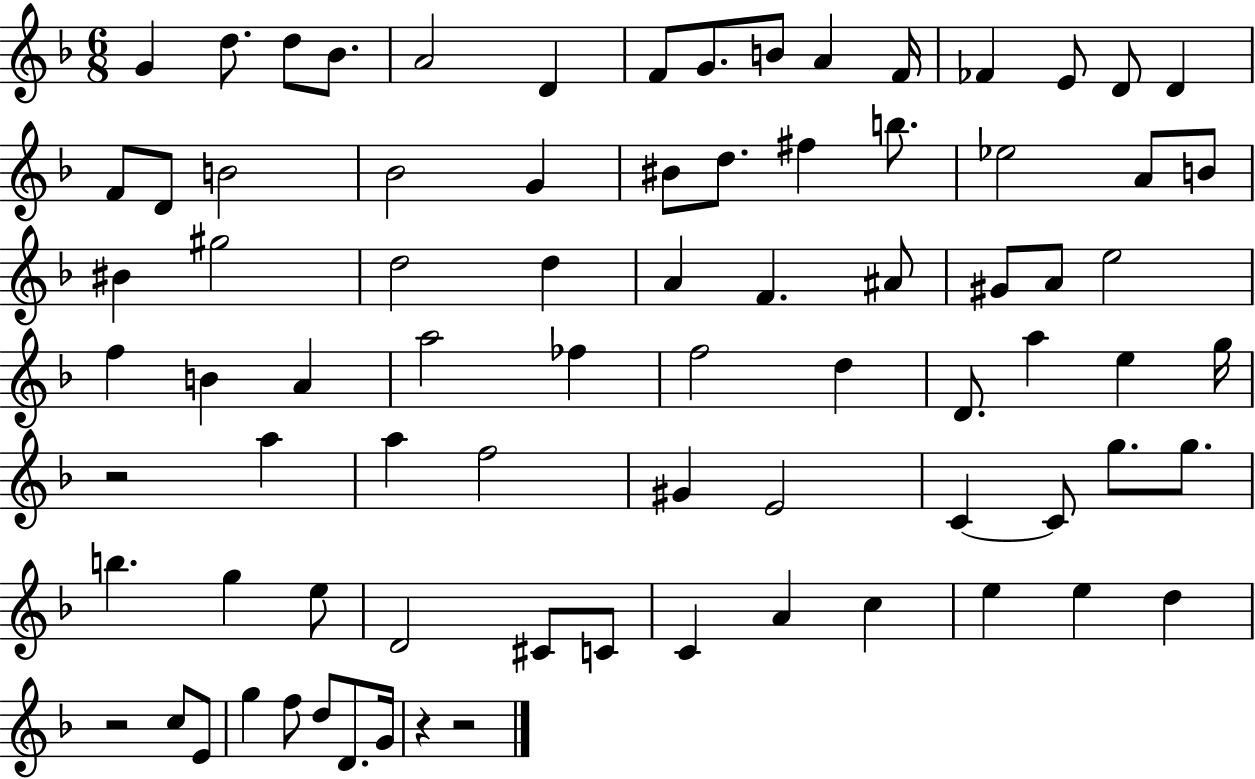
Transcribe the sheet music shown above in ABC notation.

X:1
T:
M:6/8
L:1/8
K:F
G2 d3/2 d B3/2 | A4 D2 | F G3/2 =B A2 F/2 | _F2 E D D2 |
F D =B4 | B4 G2 | ^B d3/2 ^f2 =b3/2 | _e4 A =B |
^B2 ^g4 | d4 d2 | A2 F3 ^A | ^G A e4 |
f2 =B2 A2 | a4 _f2 | f4 d2 | D3/2 a2 e2 g/2 |
z4 a2 | a2 f4 | ^G2 E4 | C2- C g3/2 g3/2 |
=b3 g2 e | D4 ^C =C | C2 A2 c2 | e2 e2 d2 |
z4 c E | g2 f d D3/2 G/2 | z2 z4 |]